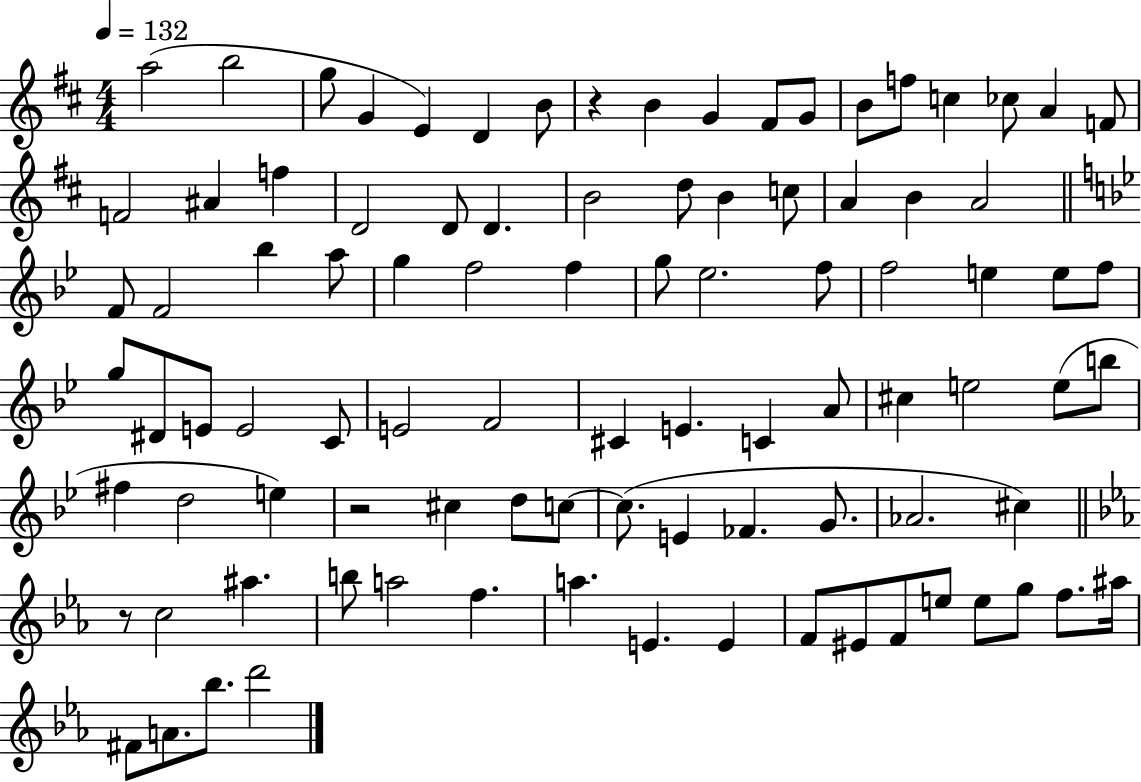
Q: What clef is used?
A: treble